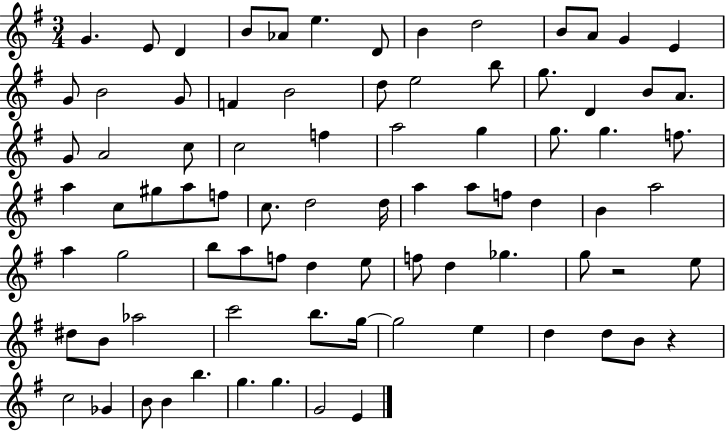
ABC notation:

X:1
T:
M:3/4
L:1/8
K:G
G3 E D2 | B _A e3 D | B2 d4 | B A G2 E2 |
G B4 G | =F2 B4 | d e4 b | g3/2 D2 B A3/2 |
G A4 c | c4 =f2 | a4 g2 | g3/2 g3 =f3/2 |
a2 c ^g a =f | c3/2 d4 d/2 | a2 a =f d2 | B2 a4 |
a2 g4 | b a =f d2 e | =f d2 _g3 | g z4 e |
^d B _a4 | c'4 b3/2 g/2- | g4 e2 | d2 d B z2 |
c4 _G2 | B B2 b3 | g3 g3 | G4 E2 |]